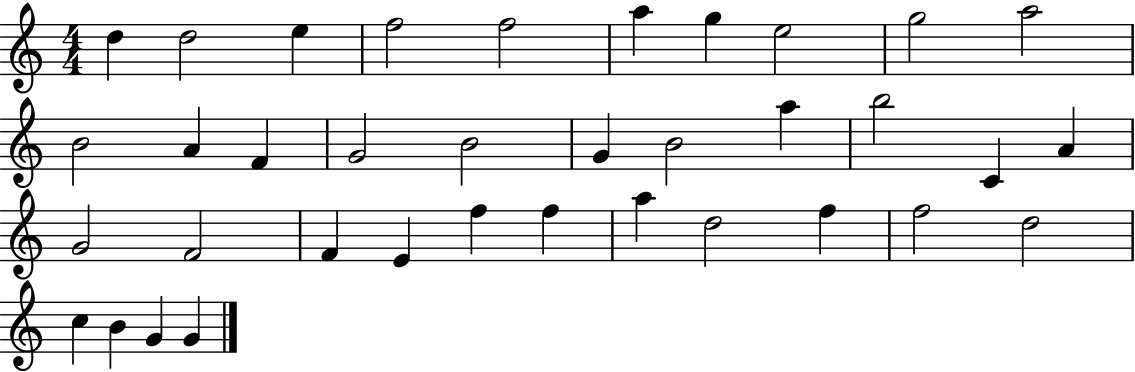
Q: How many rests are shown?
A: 0